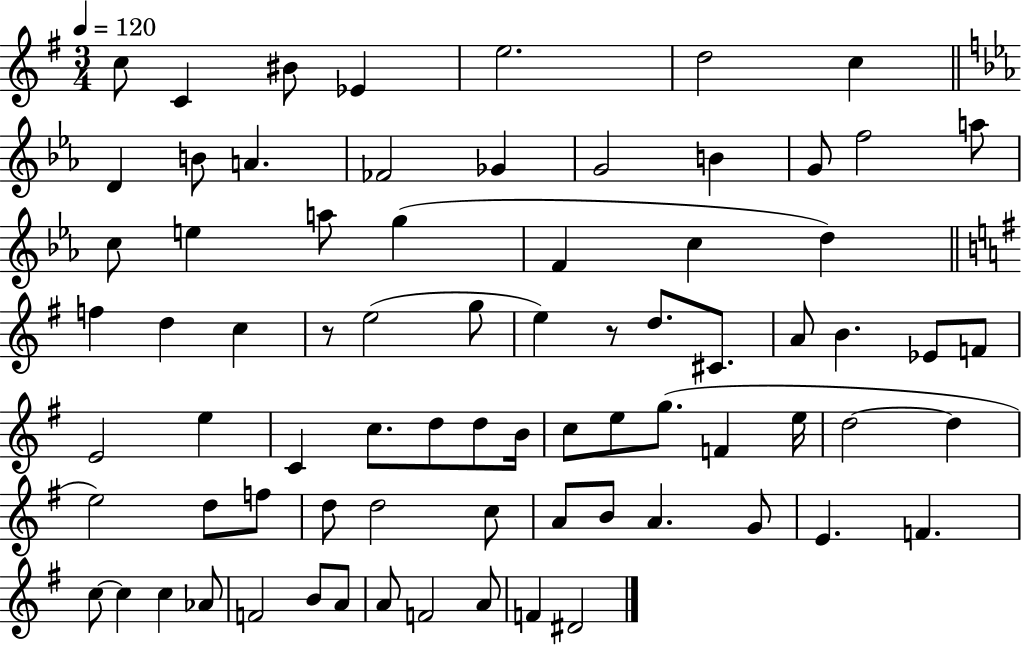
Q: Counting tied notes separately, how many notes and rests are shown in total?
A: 76